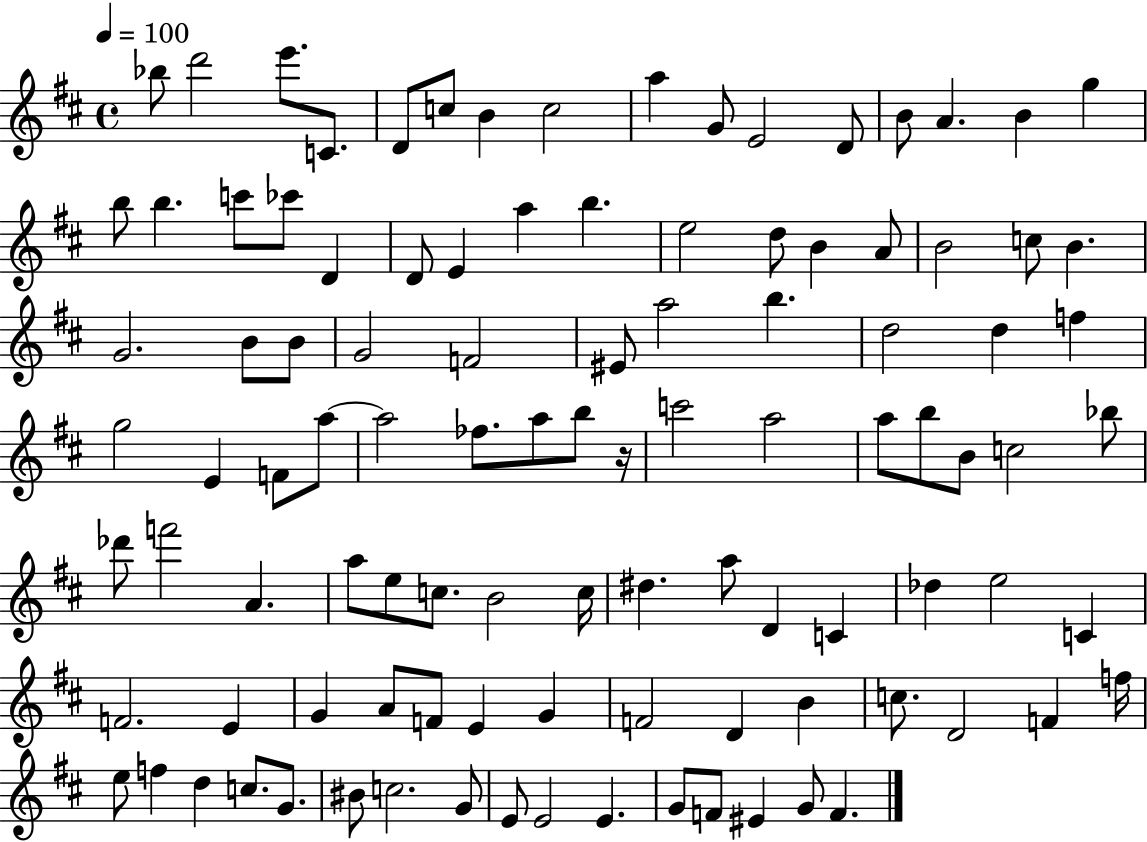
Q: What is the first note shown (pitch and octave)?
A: Bb5